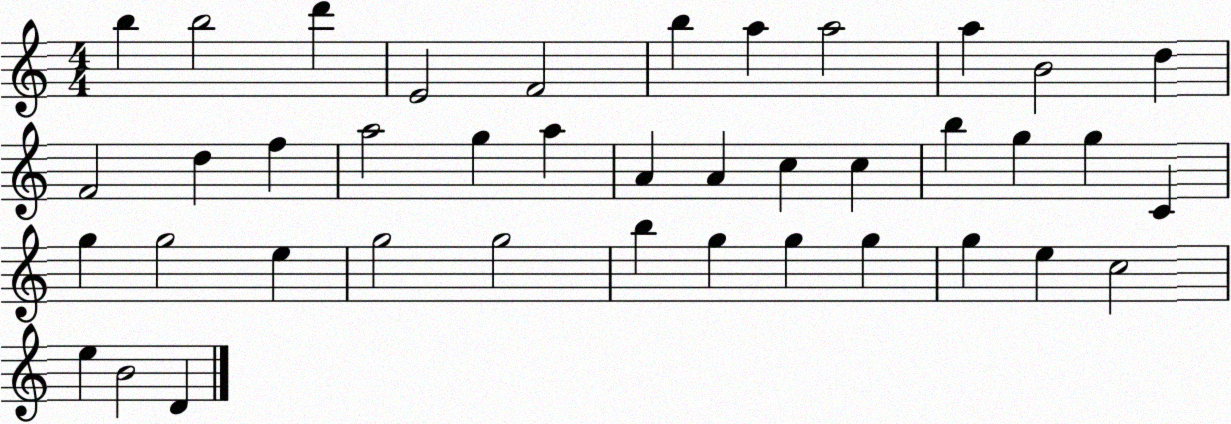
X:1
T:
M:4/4
L:1/8
K:C
b2 b4 d'2 | E4 F4 | b2 a2 a4 | a2 B4 d2 |
F4 d2 f2 | a4 g2 a2 | A2 A2 c2 c2 | b2 g2 g2 C2 |
g2 g4 e2 | g4 g4 | b2 g2 g2 g2 | g2 e2 c4 |
e2 B4 D2 |]